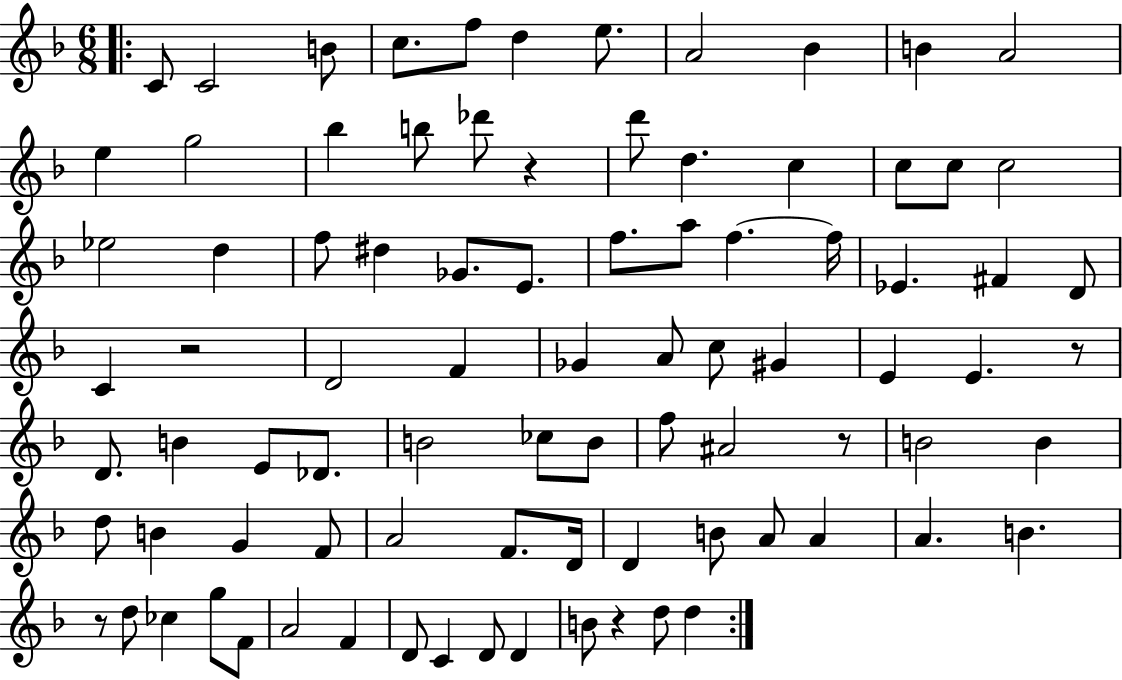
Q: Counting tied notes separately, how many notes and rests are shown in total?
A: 87